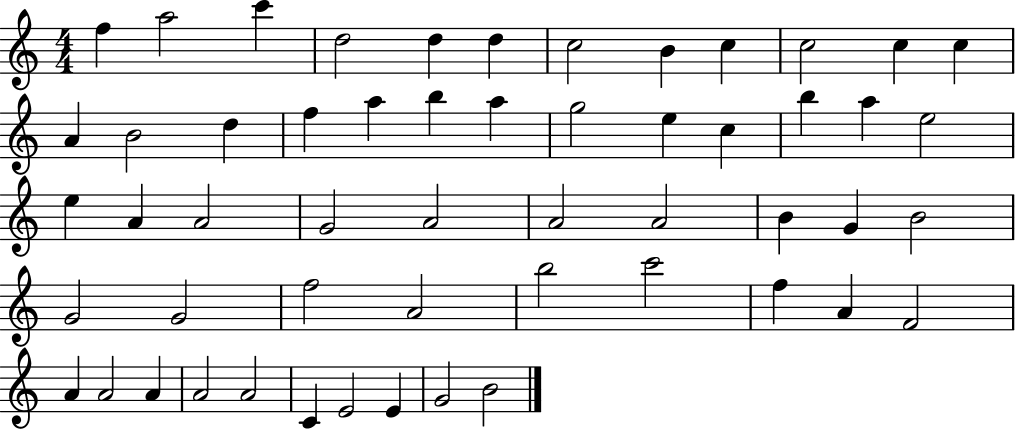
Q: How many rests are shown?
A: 0